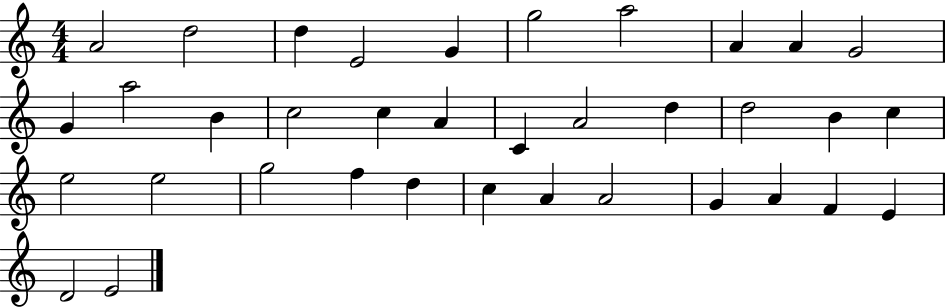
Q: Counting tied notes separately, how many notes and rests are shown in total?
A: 36